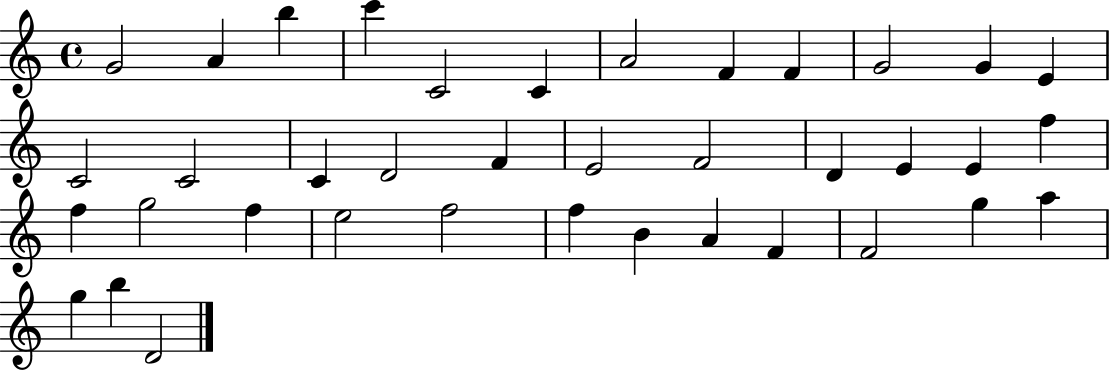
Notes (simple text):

G4/h A4/q B5/q C6/q C4/h C4/q A4/h F4/q F4/q G4/h G4/q E4/q C4/h C4/h C4/q D4/h F4/q E4/h F4/h D4/q E4/q E4/q F5/q F5/q G5/h F5/q E5/h F5/h F5/q B4/q A4/q F4/q F4/h G5/q A5/q G5/q B5/q D4/h